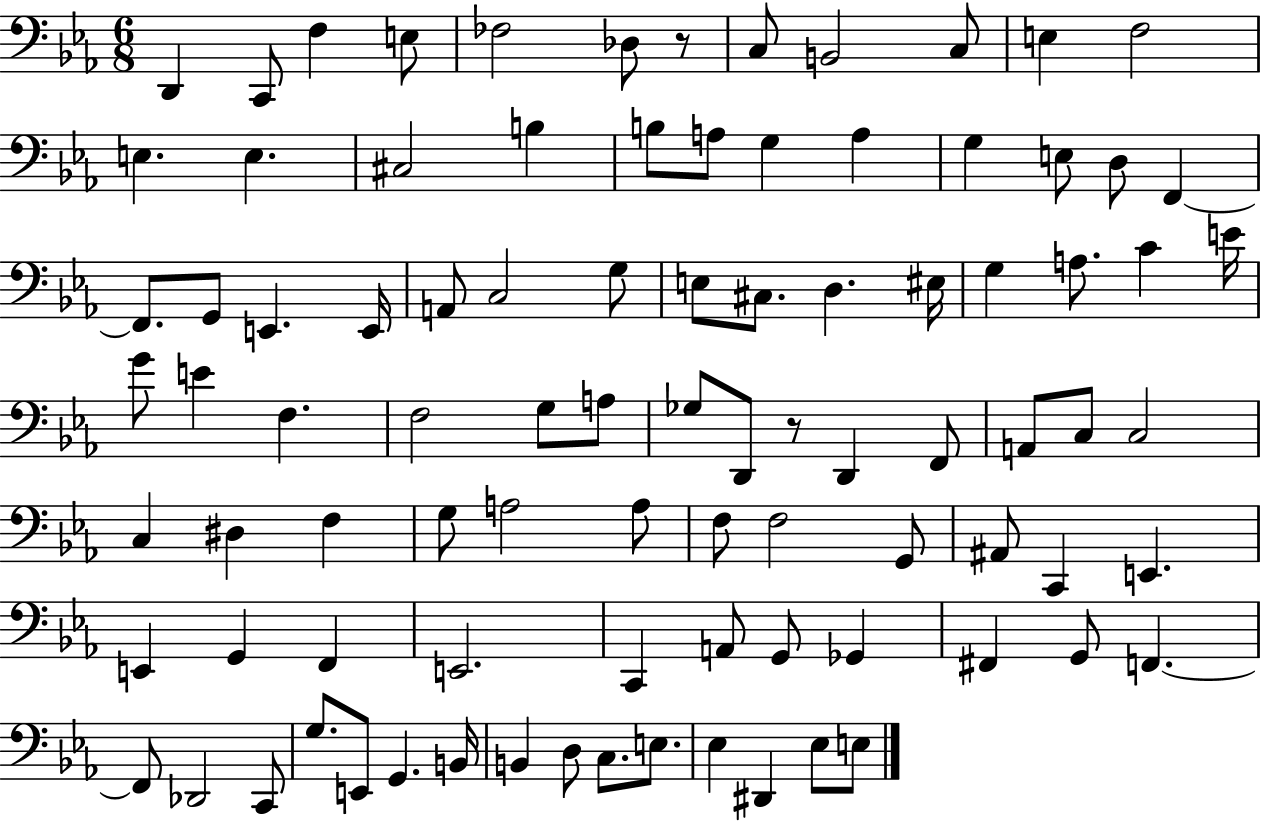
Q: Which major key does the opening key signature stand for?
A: Eb major